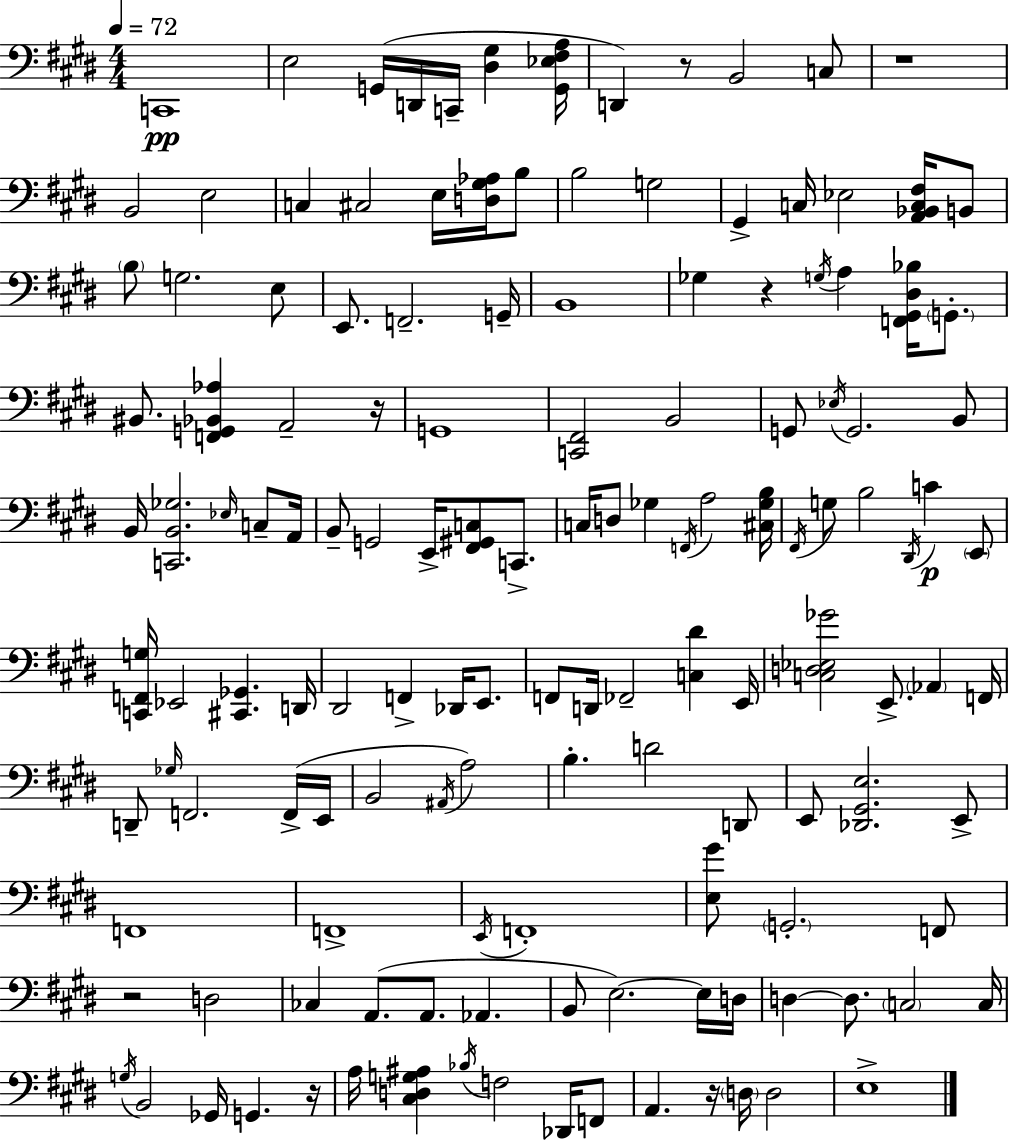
C2/w E3/h G2/s D2/s C2/s [D#3,G#3]/q [G2,Eb3,F#3,A3]/s D2/q R/e B2/h C3/e R/w B2/h E3/h C3/q C#3/h E3/s [D3,G#3,Ab3]/s B3/e B3/h G3/h G#2/q C3/s Eb3/h [A2,Bb2,C3,F#3]/s B2/e B3/e G3/h. E3/e E2/e. F2/h. G2/s B2/w Gb3/q R/q {G3/s} A3/q [F2,G#2,D#3,Bb3]/s G2/e. B#2/e. [F2,G2,Bb2,Ab3]/q A2/h R/s G2/w [C2,F#2]/h B2/h G2/e {Eb3/s} G2/h. B2/e B2/s [C2,B2,Gb3]/h. {Eb3/s} C3/e A2/s B2/e G2/h E2/s [F#2,G#2,C3]/e C2/e. C3/s D3/e Gb3/q {F2/s} A3/h [C#3,Gb3,B3]/s {F#2/s} G3/e B3/h {D#2/s} C4/q E2/e [C2,F2,G3]/s Eb2/h [C#2,Gb2]/q. D2/s D#2/h F2/q Db2/s E2/e. F2/e D2/s Fb2/h [C3,D#4]/q E2/s [C3,D3,Eb3,Gb4]/h E2/e. Ab2/q F2/s D2/e {Gb3/s} F2/h. F2/s E2/s B2/h {A#2/s} A3/h B3/q. D4/h D2/e E2/e [Db2,G#2,E3]/h. E2/e F2/w F2/w {E2/s} F2/w [E3,G#4]/e G2/h. F2/e R/h D3/h Cb3/q A2/e. A2/e. Ab2/q. B2/e E3/h. E3/s D3/s D3/q D3/e. C3/h C3/s {G3/s} B2/h Gb2/s G2/q. R/s A3/s [C#3,D3,G3,A#3]/q {Bb3/s} F3/h Db2/s F2/e A2/q. R/s D3/s D3/h E3/w